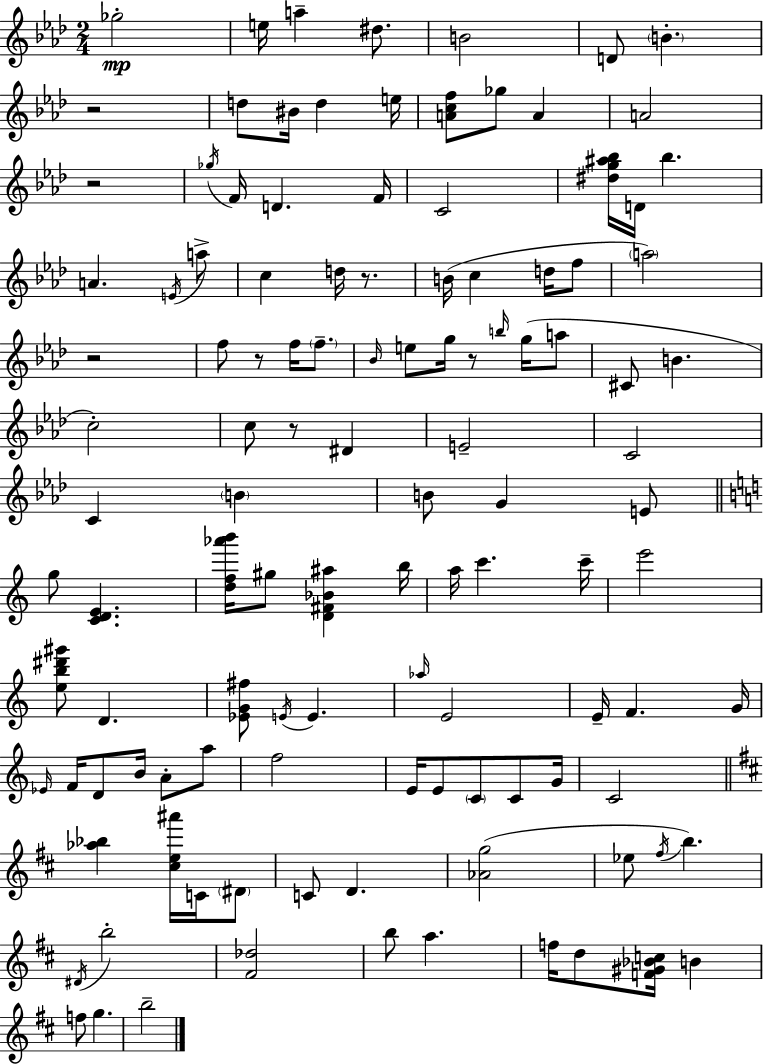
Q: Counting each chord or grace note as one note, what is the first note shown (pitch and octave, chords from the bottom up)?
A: Gb5